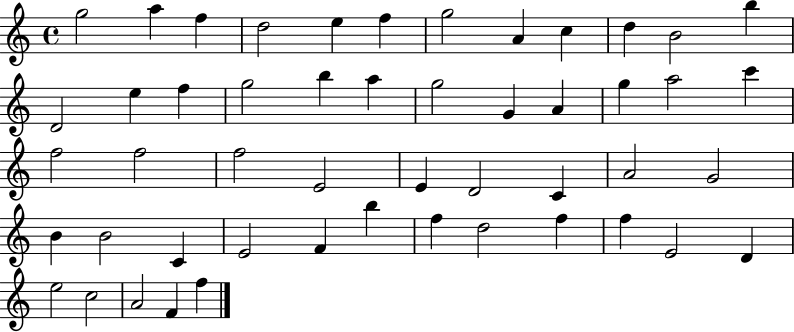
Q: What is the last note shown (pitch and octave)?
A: F5